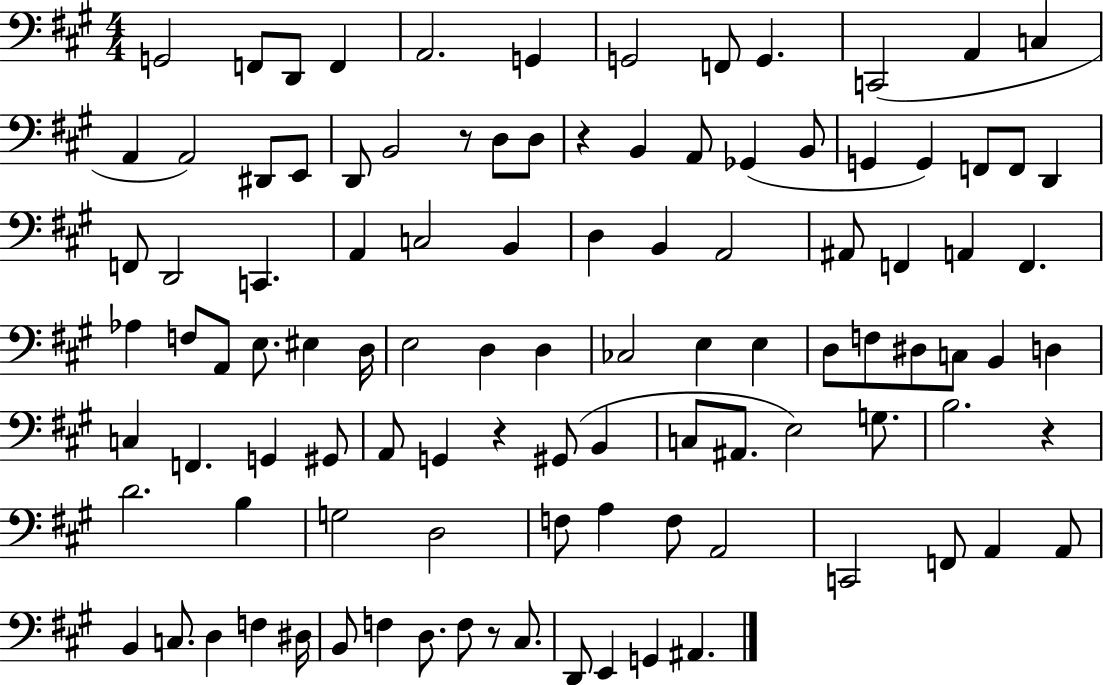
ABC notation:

X:1
T:
M:4/4
L:1/8
K:A clef=bass
=G,,4 =F,, D,, =F,,2 | A,,6 =G,,2 | =G,,4 =F,, =G,,3 | (=C,,4 A,,2 =C,2 |
A,,2 A,,4) ^D,, E,, | D,, B,,4 z D, D, | z2 B,,2 A,, (_G,,2 B,, | =G,,2 =G,,2) =F,, =F,, D,,2 |
=F,, D,,4 =C,,3 | A,,2 =C,4 B,,2 | D,2 B,,2 A,,4 | ^A,, =F,,2 =A,,2 =F,,3 |
_A,2 =F, =A,, E,3/2 ^E,2 D,/2 | E,4 D,2 D,2 | _C,4 E,2 E,2 | D, =F, ^D, =C, B,,2 =D,2 |
=C,2 =F,,3 =G,,2 ^G,, | A,, =G,,2 z2 (^G,, B,,2 | =C, ^A,,3/2 E,4) =G,3/2 | B,6 z2 |
D6 B,2 | =G,4 D,4 | =F, A,2 =F, A,,4 | =C,,4 =F,, A,,2 A,, |
B,,2 =C,3/2 D,2 =F,2 ^D,/2 | B,, =F,2 D,3/2 =F, z C,3/2 | D,, E,,2 =G,,2 ^A,,3 |]